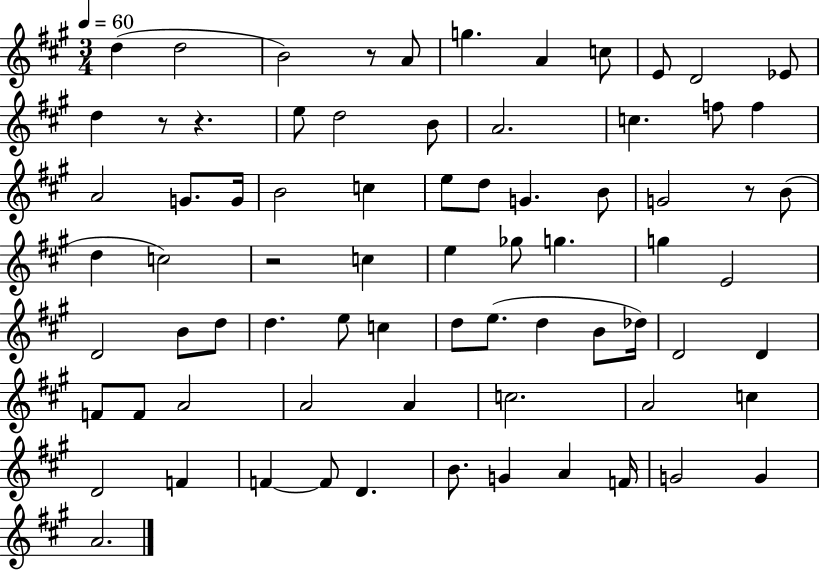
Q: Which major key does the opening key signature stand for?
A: A major